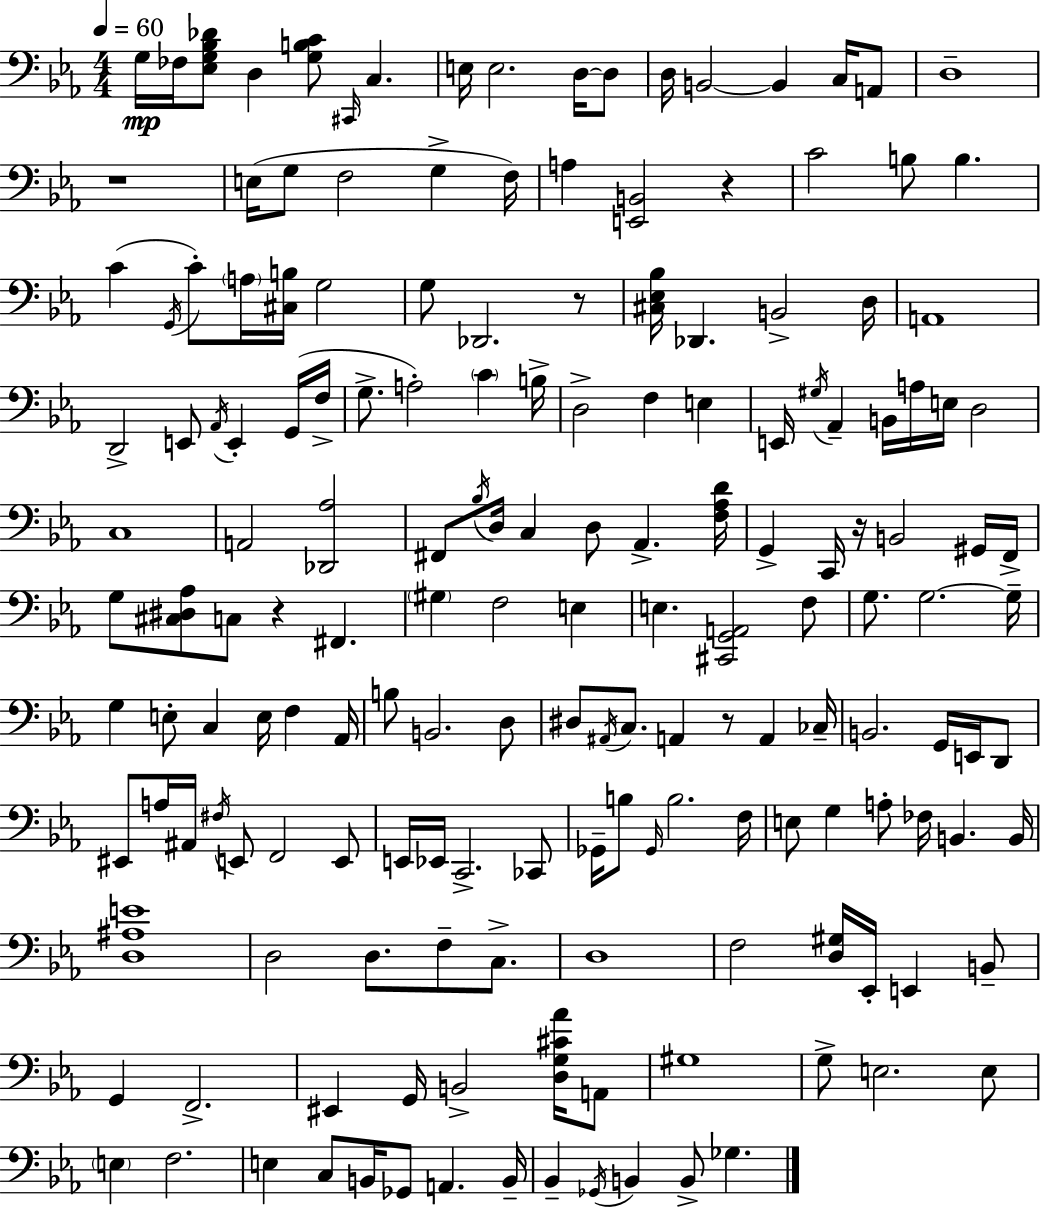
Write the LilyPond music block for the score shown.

{
  \clef bass
  \numericTimeSignature
  \time 4/4
  \key c \minor
  \tempo 4 = 60
  g16\mp fes16 <ees g bes des'>8 d4 <g b c'>8 \grace { cis,16 } c4. | e16 e2. d16~ d8 | d16 b,2~ b,4 c16 a,8 | d1-- | \break r1 | e16( g8 f2 g4-> f16) | a4 <e, b,>2 r4 | c'2 b8 b4. | \break c'4( \acciaccatura { g,16 } c'8-.) \parenthesize a16 <cis b>16 g2 | g8 des,2. r8 | <cis ees bes>16 des,4. b,2-> d16 | a,1 | \break d,2-> e,8 \acciaccatura { aes,16 } e,4-. g,16( f16-> | g8.-> a2-.) \parenthesize c'4 b16-> | d2-> f4 e4 | e,16 \acciaccatura { gis16 } aes,4-- b,16 a16 e16 d2 | \break c1 | a,2 <des, aes>2 | fis,8 \acciaccatura { bes16 } d16 c4 d8 aes,4.-> <f aes d'>16 | g,4-> c,16 r16 b,2 gis,16 f,16-> | \break g8 <cis dis aes>8 c8 r4 fis,4. | \parenthesize gis4 f2 e4 | e4. <cis, g, a,>2 f8 | g8. g2.~ g16-- | \break g4 e8-. c4 e16 f4 aes,16 | b8 b,2. d8 | dis8 \acciaccatura { ais,16 } c8. a,4 r8 a,4 ces16-- | b,2. g,16 e,16 d,8 | \break eis,8 a16 ais,16 \acciaccatura { fis16 } e,8 f,2 e,8 | e,16 ees,16 c,2.-> ces,8 | ges,16-- b8 \grace { ges,16 } b2. f16 | e8 g4 a8-. fes16 b,4. b,16 | \break <d ais e'>1 | d2 d8. f8-- c8.-> | d1 | f2 <d gis>16 ees,16-. e,4 b,8-- | \break g,4 f,2.-> | eis,4 g,16 b,2-> <d g cis' aes'>16 a,8 | gis1 | g8-> e2. e8 | \break \parenthesize e4 f2. | e4 c8 b,16 ges,8 a,4. b,16-- | bes,4-- \acciaccatura { ges,16 } b,4 b,8-> ges4. | \bar "|."
}